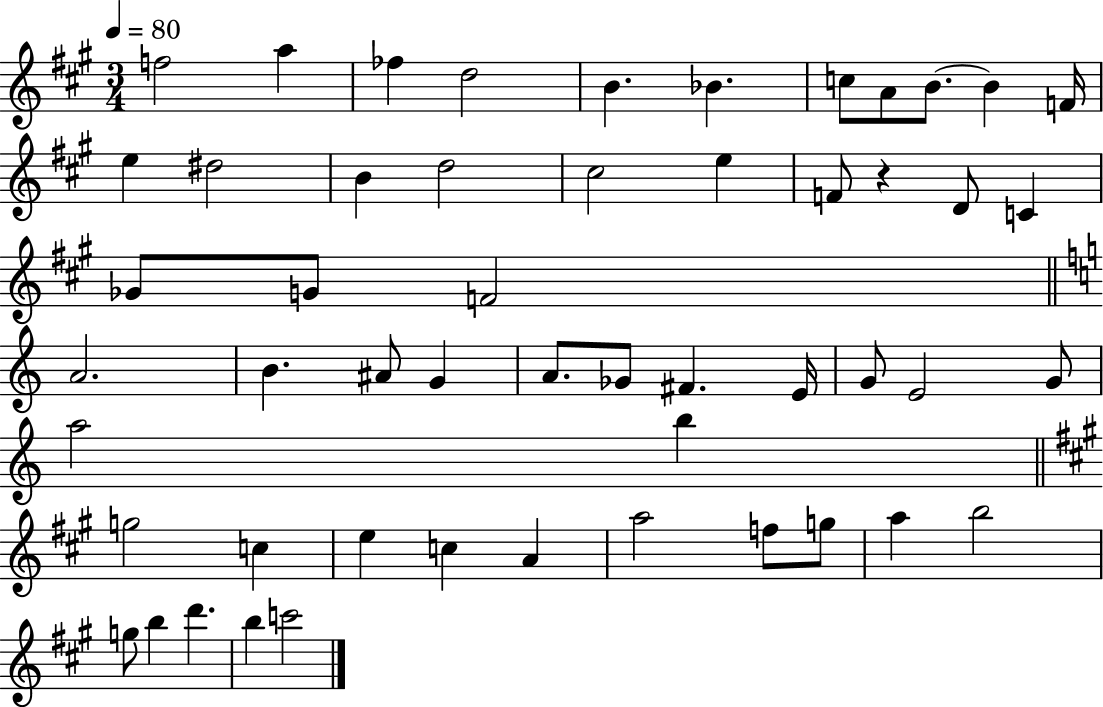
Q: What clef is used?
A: treble